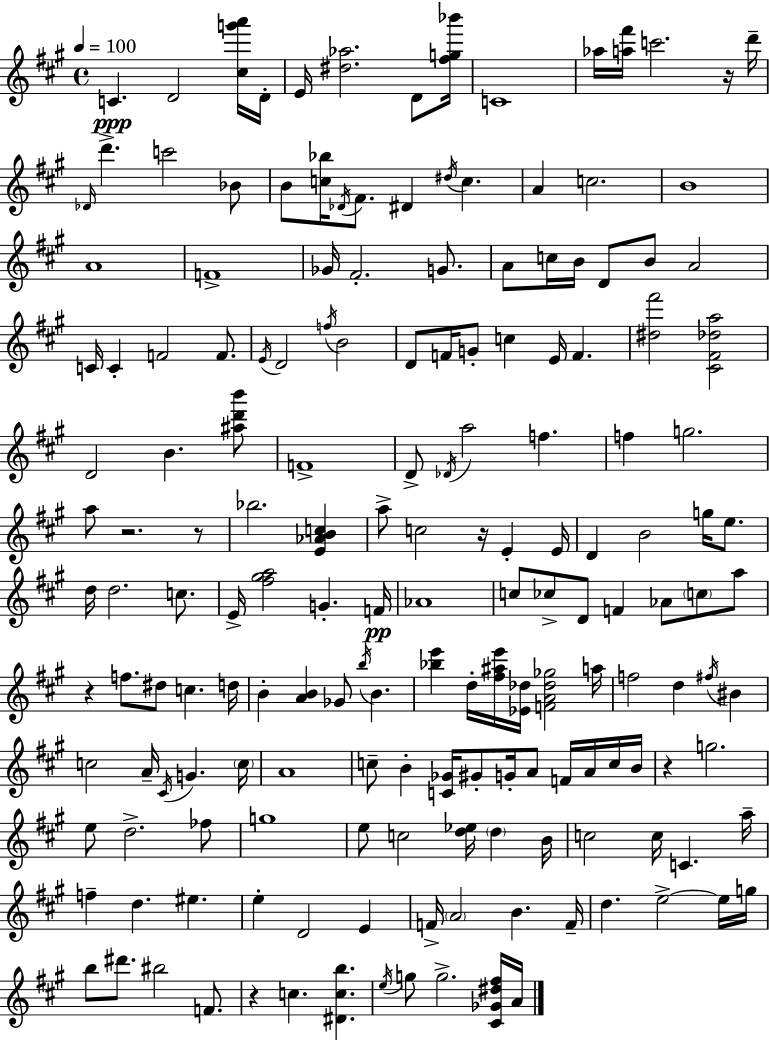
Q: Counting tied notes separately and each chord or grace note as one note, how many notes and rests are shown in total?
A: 171